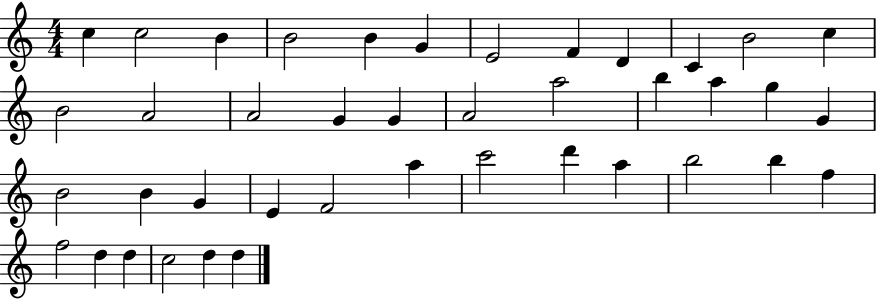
C5/q C5/h B4/q B4/h B4/q G4/q E4/h F4/q D4/q C4/q B4/h C5/q B4/h A4/h A4/h G4/q G4/q A4/h A5/h B5/q A5/q G5/q G4/q B4/h B4/q G4/q E4/q F4/h A5/q C6/h D6/q A5/q B5/h B5/q F5/q F5/h D5/q D5/q C5/h D5/q D5/q